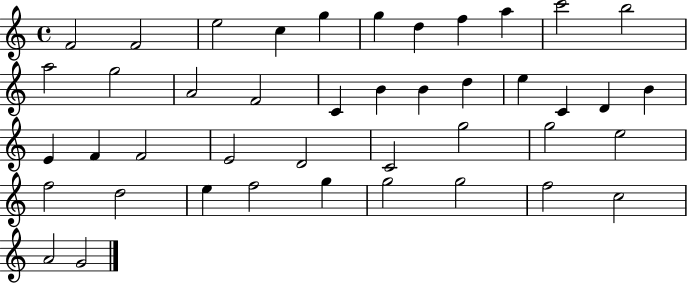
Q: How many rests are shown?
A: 0